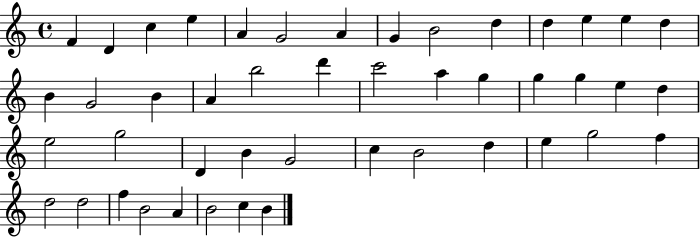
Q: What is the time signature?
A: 4/4